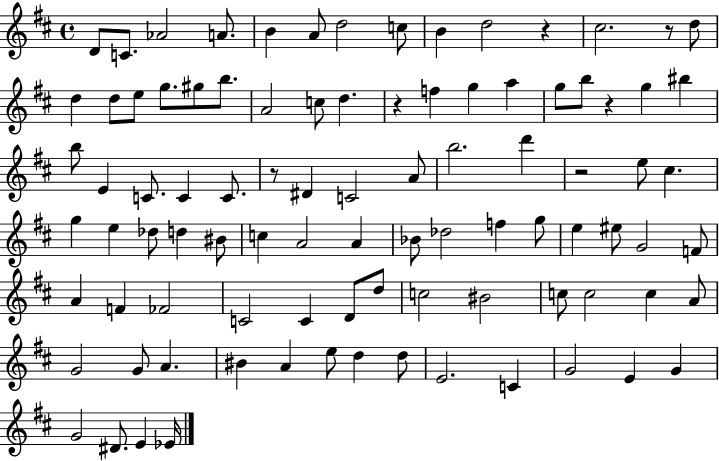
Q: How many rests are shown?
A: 6